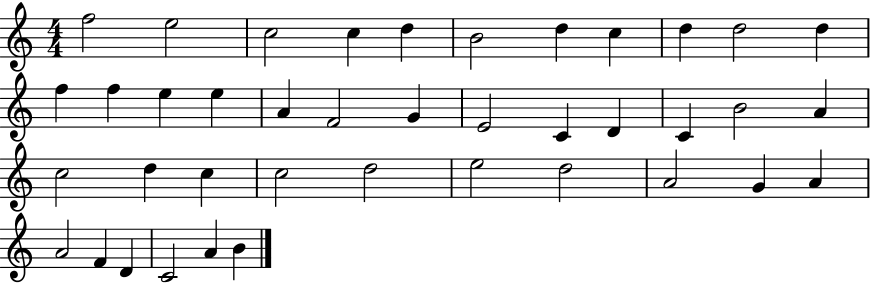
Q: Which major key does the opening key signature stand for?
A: C major